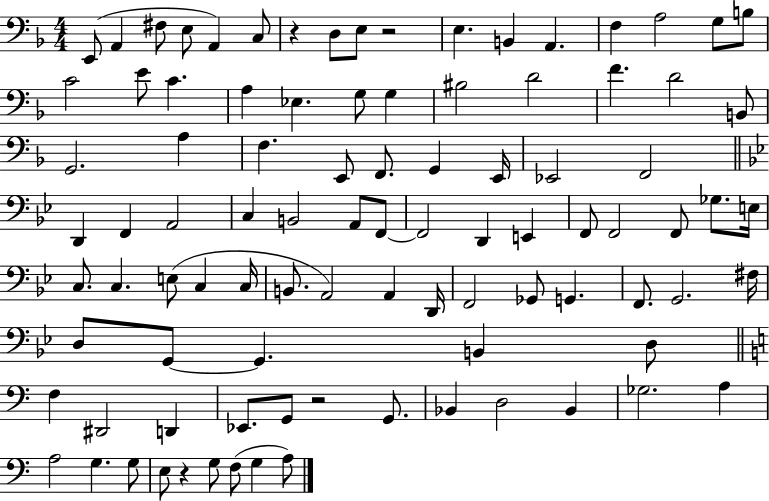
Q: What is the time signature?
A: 4/4